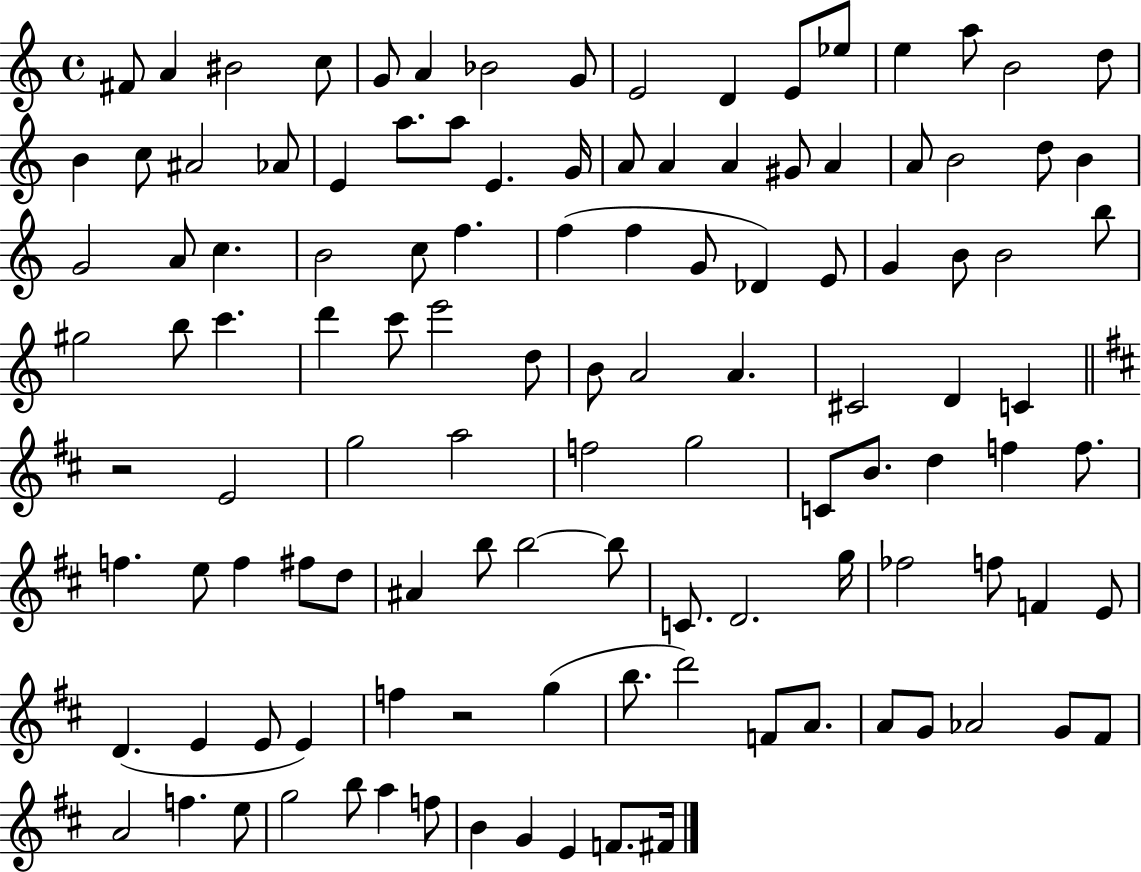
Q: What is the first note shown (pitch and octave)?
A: F#4